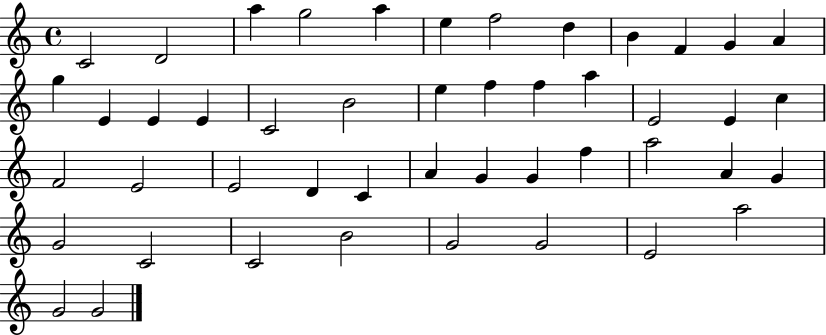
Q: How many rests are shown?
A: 0